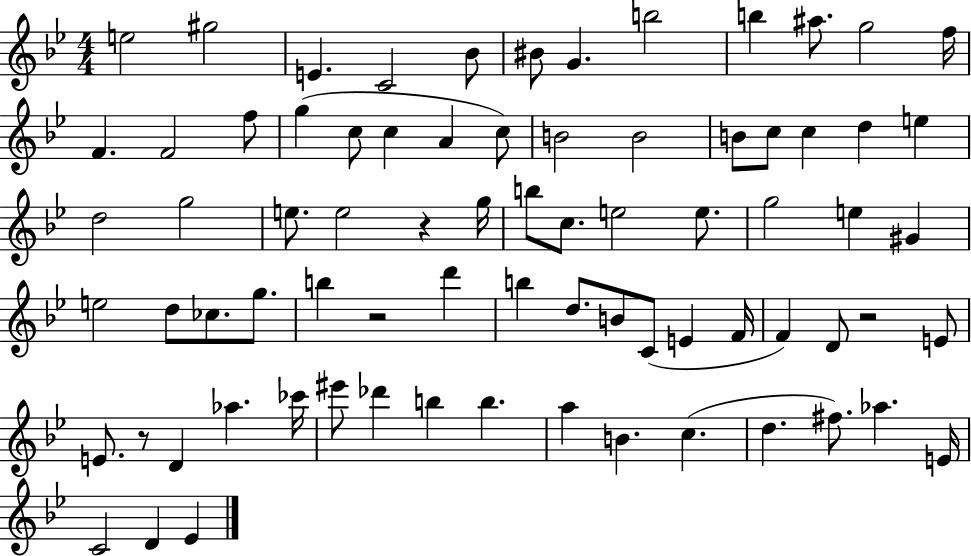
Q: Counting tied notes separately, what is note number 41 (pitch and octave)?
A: D5